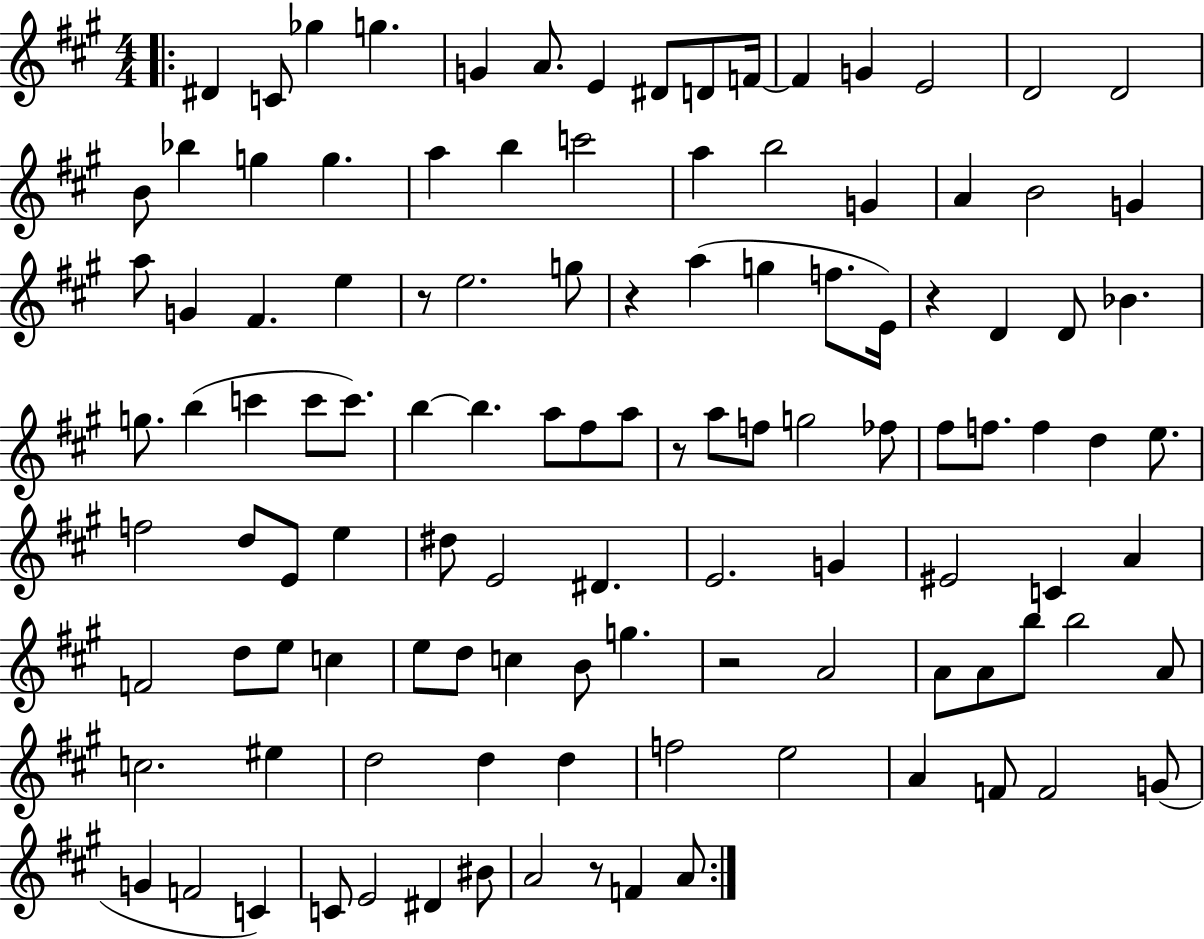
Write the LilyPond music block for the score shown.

{
  \clef treble
  \numericTimeSignature
  \time 4/4
  \key a \major
  \repeat volta 2 { \bar ".|:" dis'4 c'8 ges''4 g''4. | g'4 a'8. e'4 dis'8 d'8 f'16~ | f'4 g'4 e'2 | d'2 d'2 | \break b'8 bes''4 g''4 g''4. | a''4 b''4 c'''2 | a''4 b''2 g'4 | a'4 b'2 g'4 | \break a''8 g'4 fis'4. e''4 | r8 e''2. g''8 | r4 a''4( g''4 f''8. e'16) | r4 d'4 d'8 bes'4. | \break g''8. b''4( c'''4 c'''8 c'''8.) | b''4~ b''4. a''8 fis''8 a''8 | r8 a''8 f''8 g''2 fes''8 | fis''8 f''8. f''4 d''4 e''8. | \break f''2 d''8 e'8 e''4 | dis''8 e'2 dis'4. | e'2. g'4 | eis'2 c'4 a'4 | \break f'2 d''8 e''8 c''4 | e''8 d''8 c''4 b'8 g''4. | r2 a'2 | a'8 a'8 b''8 b''2 a'8 | \break c''2. eis''4 | d''2 d''4 d''4 | f''2 e''2 | a'4 f'8 f'2 g'8( | \break g'4 f'2 c'4) | c'8 e'2 dis'4 bis'8 | a'2 r8 f'4 a'8 | }
}